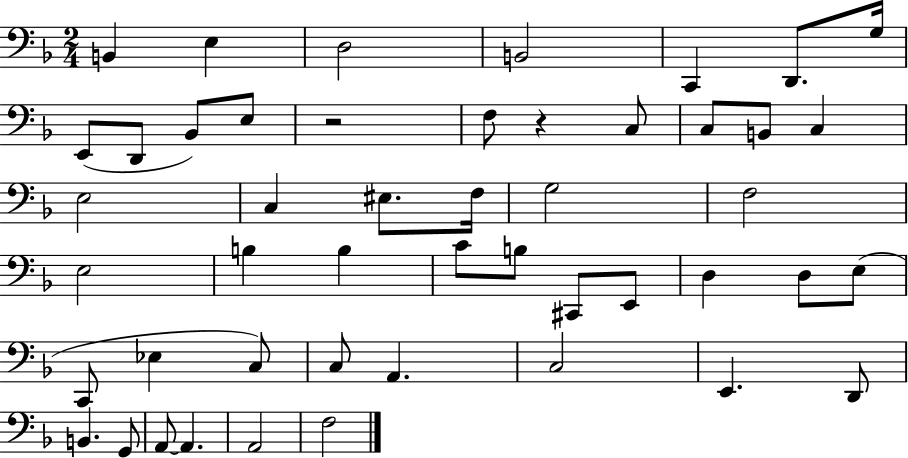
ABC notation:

X:1
T:
M:2/4
L:1/8
K:F clef=bass
=B,,2 E,2 | D,4 | =B,,4 | C,,2 D,,3/2 G,/2 |
(E,, D,, B,,) E, | z4 | F, z2 C, | C, =B,, C,2 |
E,4 | C,2 ^E,3/2 F,/2 | G,4 | F,4 |
E,4 | =B,2 =B,2 | C =B, ^C,, E,, | D,2 D, (E, |
C,, _E,2 C,) | C, A,,3 | C,4 | E,,3 D,, |
=B,,3 G,, | A,,- A,,3 | A,,4 | F,4 |]